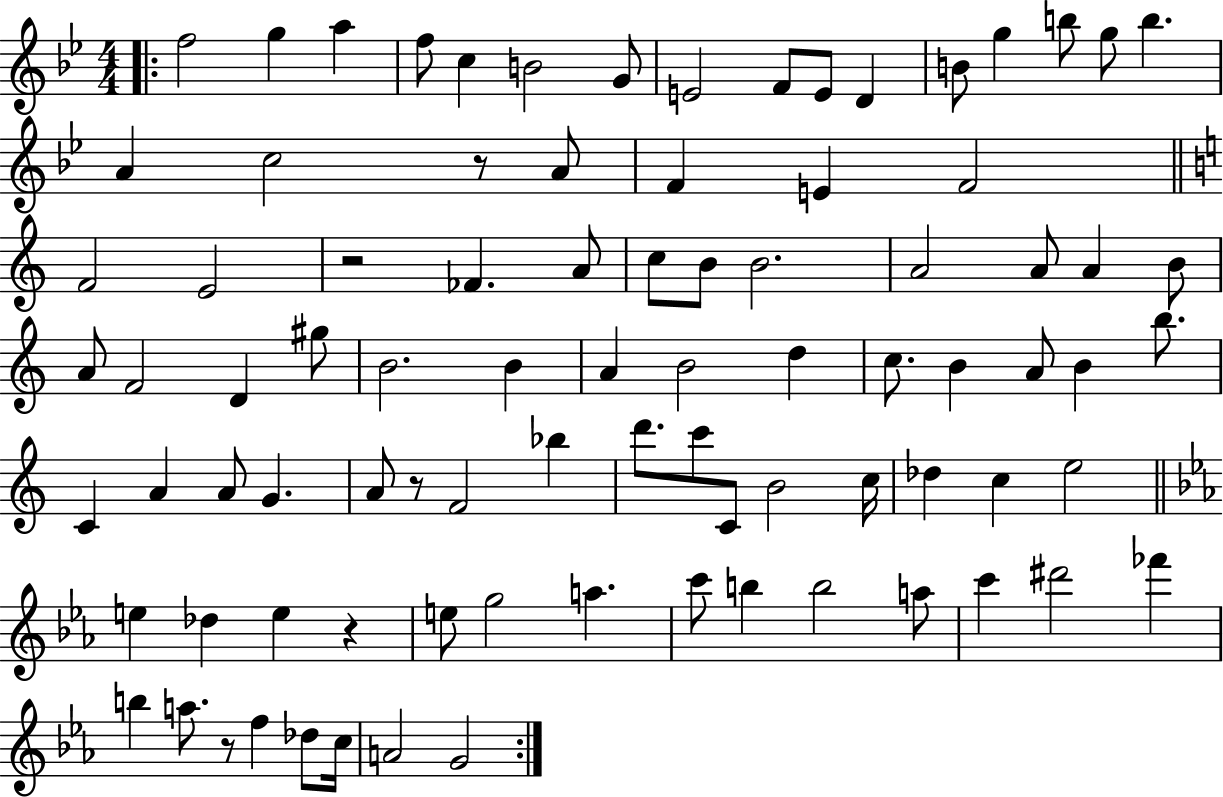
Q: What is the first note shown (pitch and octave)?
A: F5